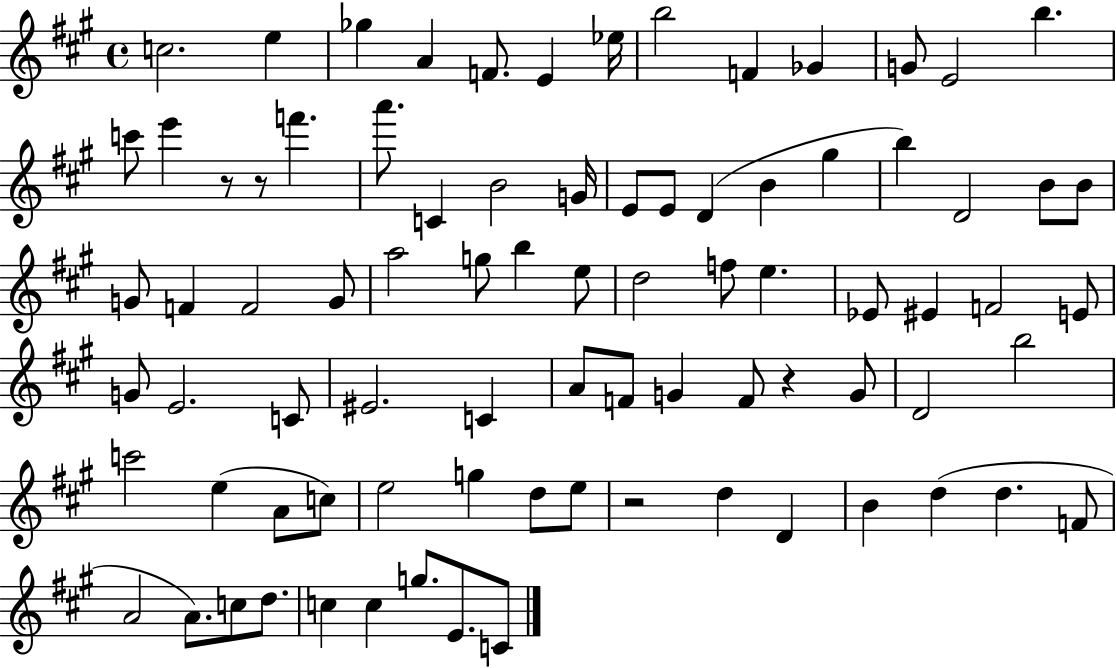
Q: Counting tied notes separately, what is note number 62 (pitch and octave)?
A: G5